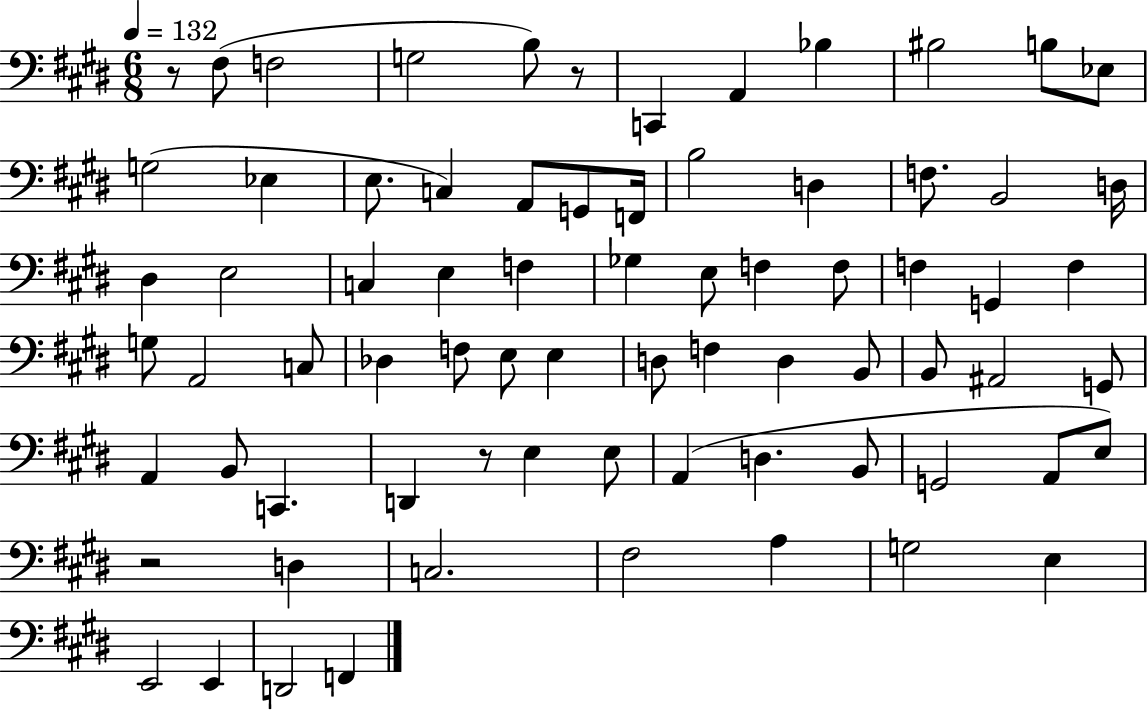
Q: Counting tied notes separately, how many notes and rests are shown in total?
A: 74